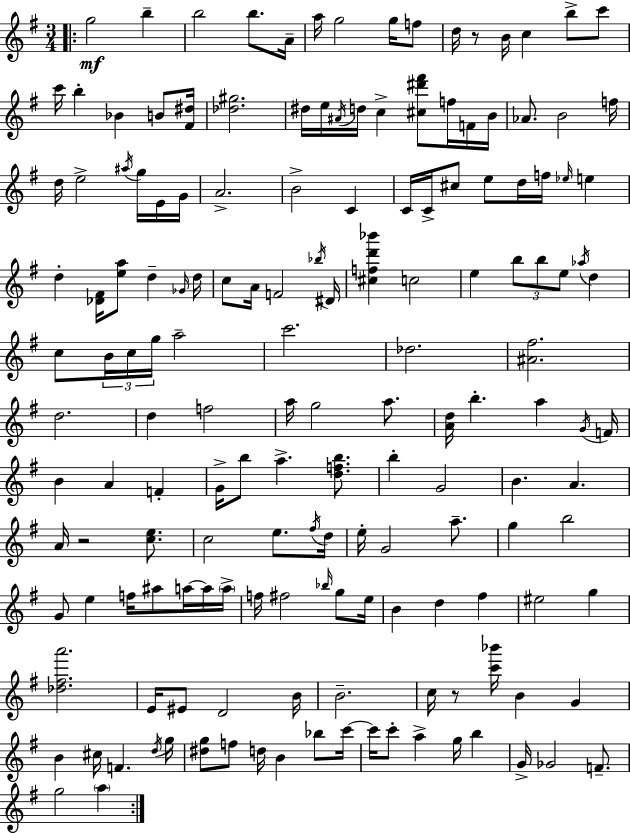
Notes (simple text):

G5/h B5/q B5/h B5/e. A4/s A5/s G5/h G5/s F5/e D5/s R/e B4/s C5/q B5/e C6/e C6/s B5/q Bb4/q B4/e [F#4,D#5]/s [Db5,G#5]/h. D#5/s E5/s {A#4/s} D5/s C5/q [C#5,D#6,F#6]/e F5/s F4/s B4/s Ab4/e. B4/h F5/s D5/s E5/h {A#5/s} G5/s E4/s G4/s A4/h. B4/h C4/q C4/s C4/s C#5/e E5/e D5/s F5/s {Eb5/s} E5/q D5/q [Db4,F#4]/s [E5,A5]/e D5/q {Gb4/s} D5/s C5/e A4/s F4/h {Bb5/s} D#4/s [C#5,F5,D6,Bb6]/q C5/h E5/q 3(B5/e B5/e E5/e) {Ab5/s} D5/q C5/e 3(B4/s C5/s G5/s) A5/h C6/h. Db5/h. [A#4,F#5]/h. D5/h. D5/q F5/h A5/s G5/h A5/e. [A4,D5]/s B5/q. A5/q {G4/s} F4/s B4/q A4/q F4/q G4/s B5/e A5/q. [D5,F5,B5]/e. B5/q G4/h B4/q. A4/q. A4/s R/h [C5,E5]/e. C5/h E5/e. {F#5/s} D5/s E5/s G4/h A5/e. G5/q B5/h G4/e E5/q F5/s A#5/e A5/s A5/s A5/s F5/s F#5/h {Bb5/s} G5/e E5/s B4/q D5/q F#5/q E#5/h G5/q [Db5,F#5,A6]/h. E4/s E#4/e D4/h B4/s B4/h. C5/s R/e [C6,Bb6]/s B4/q G4/q B4/q C#5/s F4/q. {D5/s} G5/s [D#5,G5]/e F5/e D5/s B4/q Bb5/e C6/s C6/s C6/e A5/q G5/s B5/q G4/s Gb4/h F4/e. G5/h A5/q